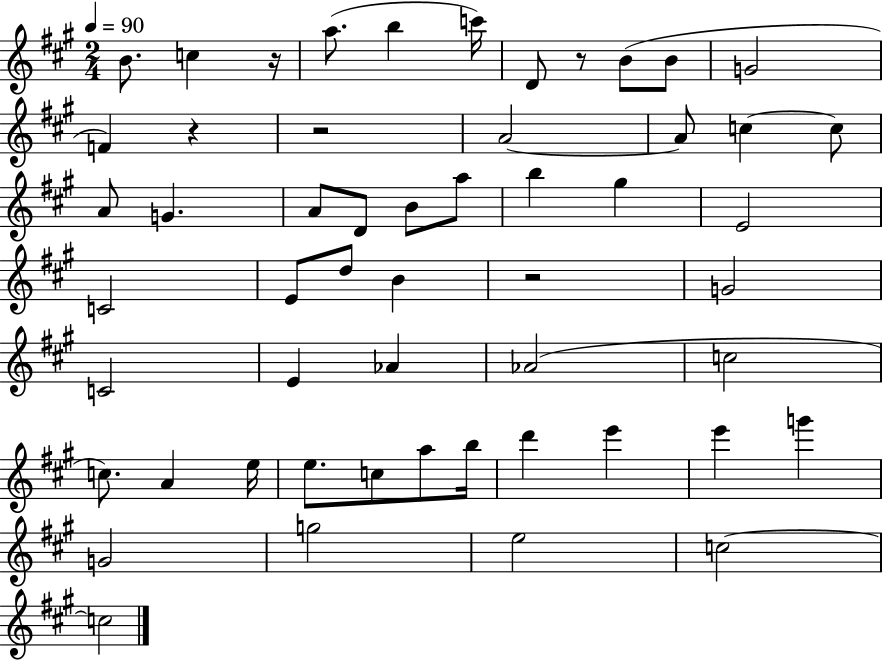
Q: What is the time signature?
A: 2/4